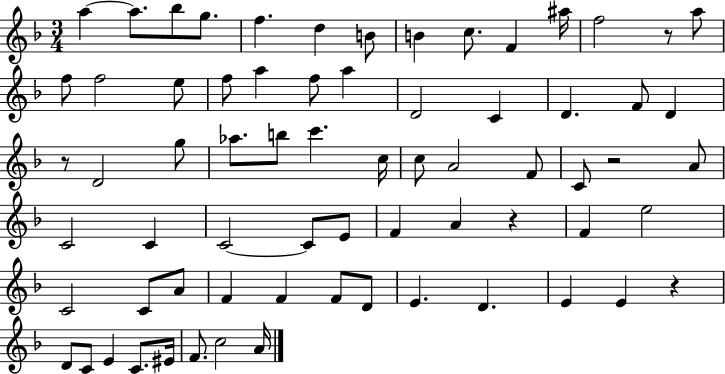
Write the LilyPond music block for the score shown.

{
  \clef treble
  \numericTimeSignature
  \time 3/4
  \key f \major
  a''4~ a''8. bes''8 g''8. | f''4. d''4 b'8 | b'4 c''8. f'4 ais''16 | f''2 r8 a''8 | \break f''8 f''2 e''8 | f''8 a''4 f''8 a''4 | d'2 c'4 | d'4. f'8 d'4 | \break r8 d'2 g''8 | aes''8. b''8 c'''4. c''16 | c''8 a'2 f'8 | c'8 r2 a'8 | \break c'2 c'4 | c'2~ c'8 e'8 | f'4 a'4 r4 | f'4 e''2 | \break c'2 c'8 a'8 | f'4 f'4 f'8 d'8 | e'4. d'4. | e'4 e'4 r4 | \break d'8 c'8 e'4 c'8. eis'16 | f'8. c''2 a'16 | \bar "|."
}